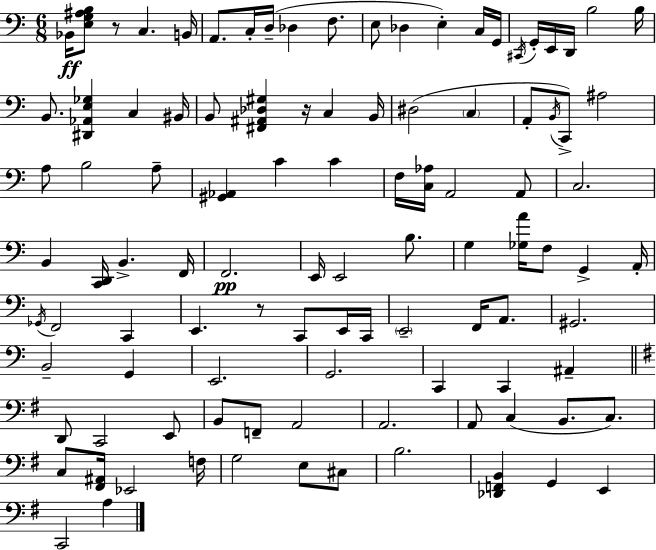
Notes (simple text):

Bb2/s [E3,G3,A#3,B3]/e R/e C3/q. B2/s A2/e. C3/s D3/s Db3/q F3/e. E3/e Db3/q E3/q C3/s G2/s {C#2/s} G2/s E2/s D2/s B3/h B3/s B2/e. [D#2,Ab2,E3,Gb3]/q C3/q B#2/s B2/e [F#2,A#2,Db3,G#3]/q R/s C3/q B2/s D#3/h C3/q A2/e {B2/s} C2/e A#3/h A3/e B3/h A3/e [G#2,Ab2]/q C4/q C4/q F3/s [C3,Ab3]/s A2/h A2/e C3/h. B2/q [C2,D2]/s B2/q. F2/s F2/h. E2/s E2/h B3/e. G3/q [Gb3,A4]/s F3/e G2/q A2/s {Gb2/s} F2/h C2/q E2/q. R/e C2/e E2/s C2/s E2/h F2/s A2/e. G#2/h. B2/h G2/q E2/h. G2/h. C2/q C2/q A#2/q D2/e C2/h E2/e B2/e F2/e A2/h A2/h. A2/e C3/q B2/e. C3/e. C3/e [F#2,A#2]/s Eb2/h F3/s G3/h E3/e C#3/e B3/h. [Db2,F2,B2]/q G2/q E2/q C2/h A3/q